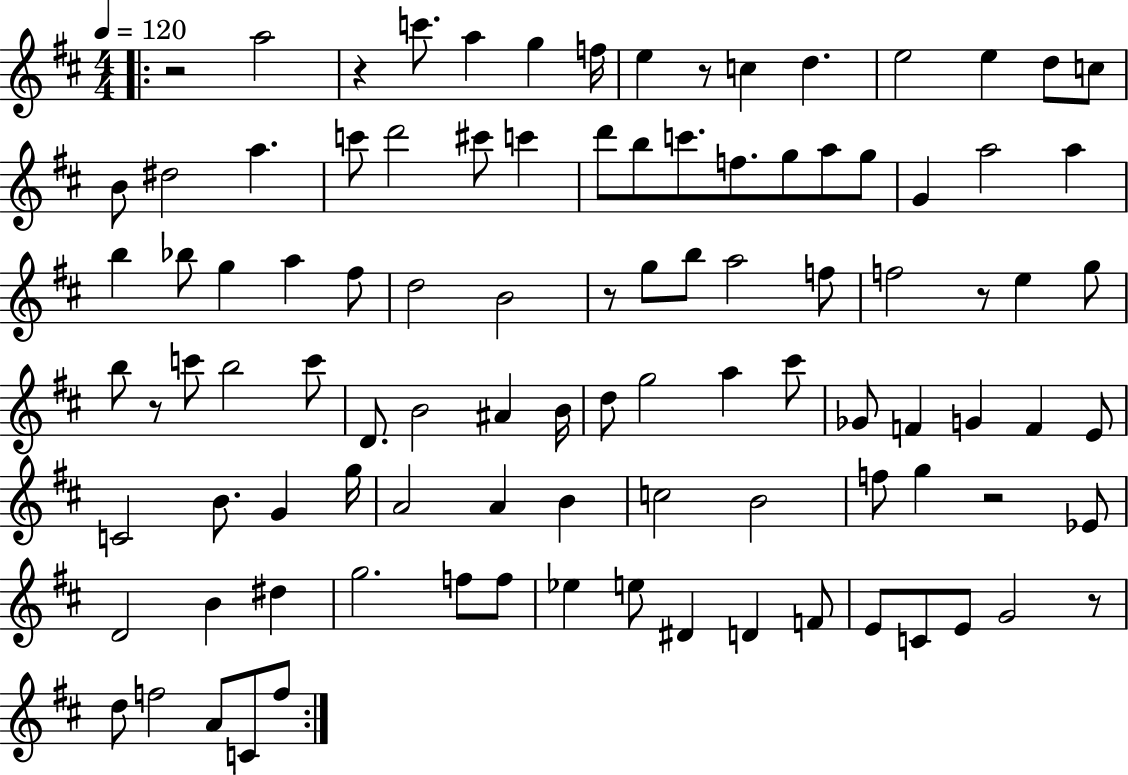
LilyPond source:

{
  \clef treble
  \numericTimeSignature
  \time 4/4
  \key d \major
  \tempo 4 = 120
  \repeat volta 2 { \bar ".|:" r2 a''2 | r4 c'''8. a''4 g''4 f''16 | e''4 r8 c''4 d''4. | e''2 e''4 d''8 c''8 | \break b'8 dis''2 a''4. | c'''8 d'''2 cis'''8 c'''4 | d'''8 b''8 c'''8. f''8. g''8 a''8 g''8 | g'4 a''2 a''4 | \break b''4 bes''8 g''4 a''4 fis''8 | d''2 b'2 | r8 g''8 b''8 a''2 f''8 | f''2 r8 e''4 g''8 | \break b''8 r8 c'''8 b''2 c'''8 | d'8. b'2 ais'4 b'16 | d''8 g''2 a''4 cis'''8 | ges'8 f'4 g'4 f'4 e'8 | \break c'2 b'8. g'4 g''16 | a'2 a'4 b'4 | c''2 b'2 | f''8 g''4 r2 ees'8 | \break d'2 b'4 dis''4 | g''2. f''8 f''8 | ees''4 e''8 dis'4 d'4 f'8 | e'8 c'8 e'8 g'2 r8 | \break d''8 f''2 a'8 c'8 f''8 | }
}